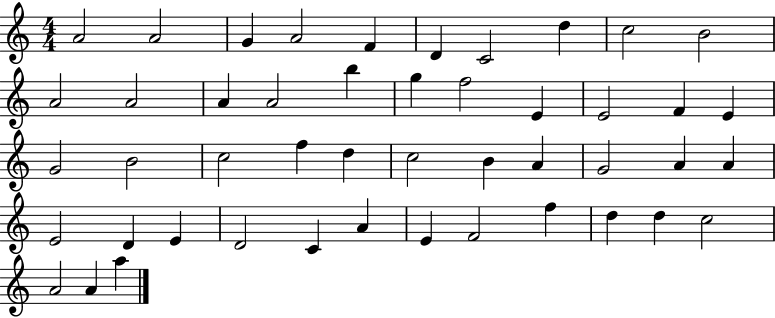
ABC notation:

X:1
T:
M:4/4
L:1/8
K:C
A4 A4 | G2 A4 F2 | D2 C4 d2 | c4 B4 |
A4 A4 | A2 A4 b2 | g2 f4 E2 | E4 F2 E2 |
G4 B4 | c4 f2 d2 | c4 B2 A2 | G4 A2 A2 |
E4 D2 E2 | D4 C2 A2 | E2 F4 f2 | d2 d2 c4 |
A4 A2 a2 |]